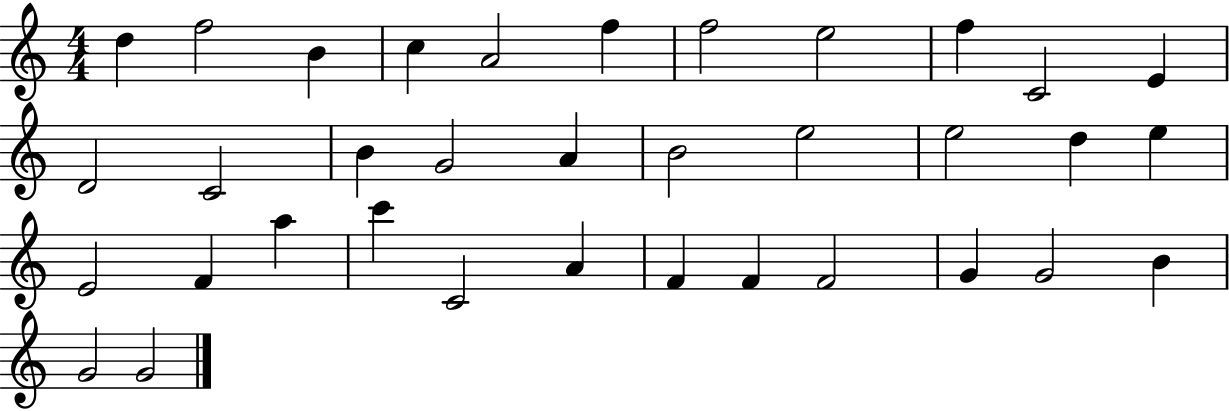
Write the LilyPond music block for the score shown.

{
  \clef treble
  \numericTimeSignature
  \time 4/4
  \key c \major
  d''4 f''2 b'4 | c''4 a'2 f''4 | f''2 e''2 | f''4 c'2 e'4 | \break d'2 c'2 | b'4 g'2 a'4 | b'2 e''2 | e''2 d''4 e''4 | \break e'2 f'4 a''4 | c'''4 c'2 a'4 | f'4 f'4 f'2 | g'4 g'2 b'4 | \break g'2 g'2 | \bar "|."
}